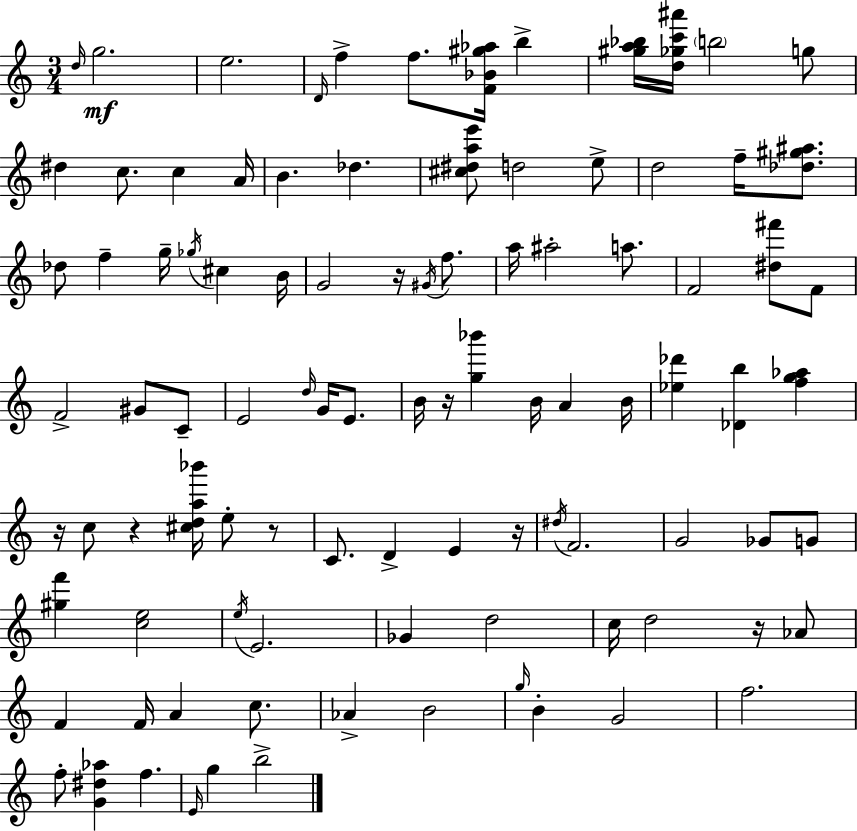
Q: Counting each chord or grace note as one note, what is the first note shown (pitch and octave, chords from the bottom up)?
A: D5